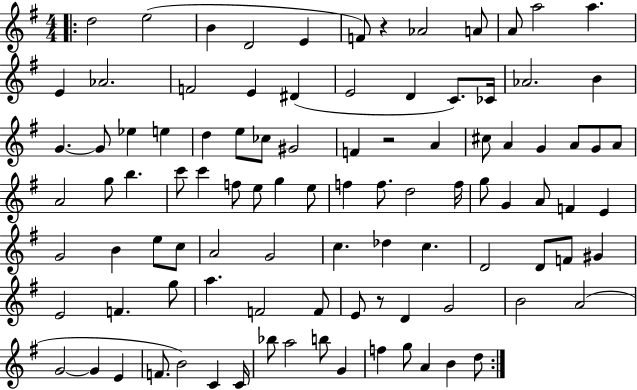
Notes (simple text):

D5/h E5/h B4/q D4/h E4/q F4/e R/q Ab4/h A4/e A4/e A5/h A5/q. E4/q Ab4/h. F4/h E4/q D#4/q E4/h D4/q C4/e. Cb4/s Ab4/h. B4/q G4/q. G4/e Eb5/q E5/q D5/q E5/e Cb5/e G#4/h F4/q R/h A4/q C#5/e A4/q G4/q A4/e G4/e A4/e A4/h G5/e B5/q. C6/e C6/q F5/e E5/e G5/q E5/e F5/q F5/e. D5/h F5/s G5/e G4/q A4/e F4/q E4/q G4/h B4/q E5/e C5/e A4/h G4/h C5/q. Db5/q C5/q. D4/h D4/e F4/e G#4/q E4/h F4/q. G5/e A5/q. F4/h F4/e E4/e R/e D4/q G4/h B4/h A4/h G4/h G4/q E4/q F4/e. B4/h C4/q C4/s Bb5/e A5/h B5/e G4/q F5/q G5/e A4/q B4/q D5/e